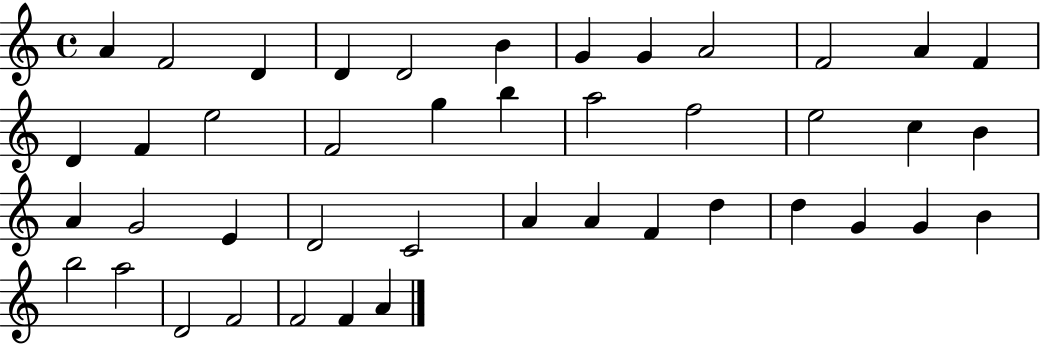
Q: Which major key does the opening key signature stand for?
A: C major